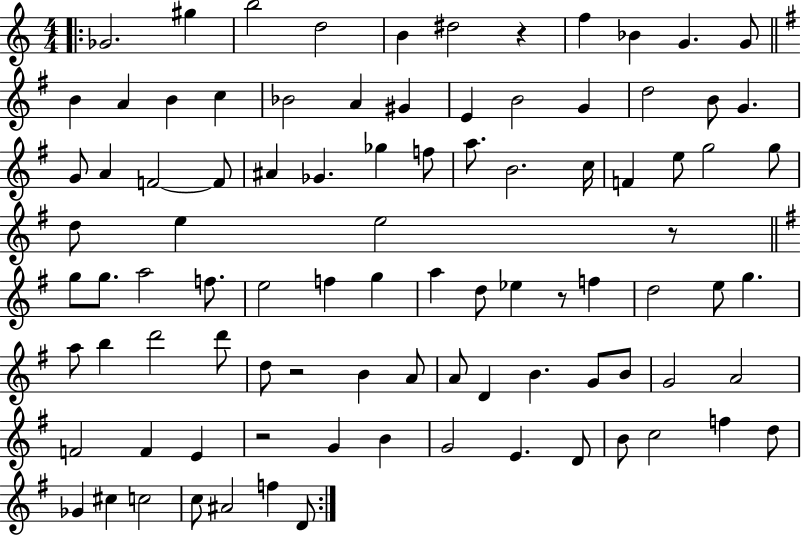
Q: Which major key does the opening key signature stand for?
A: C major